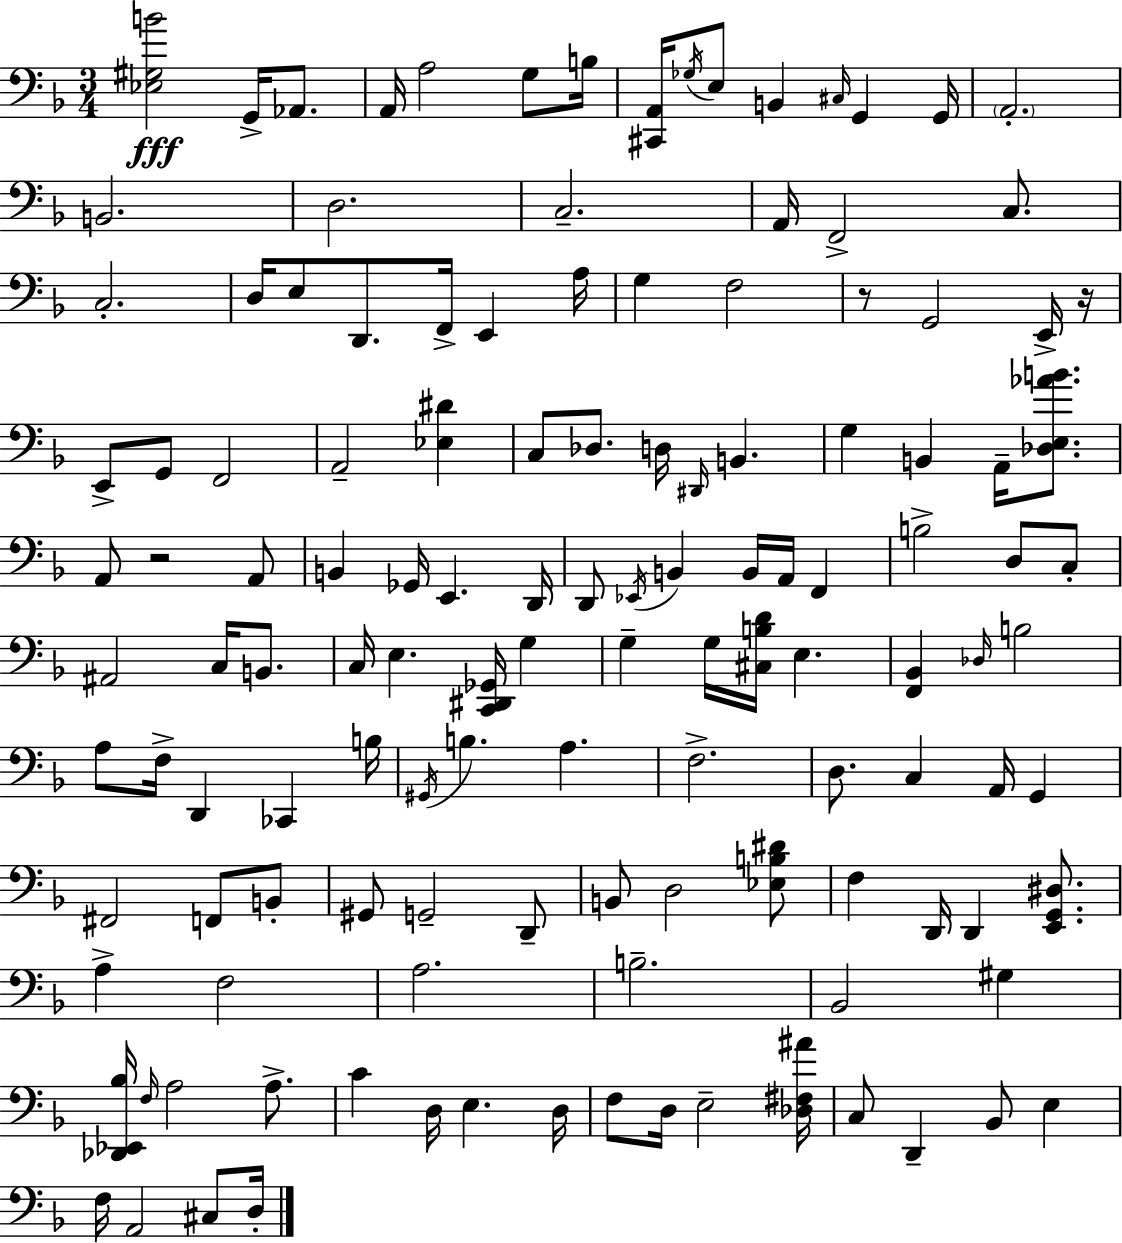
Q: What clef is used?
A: bass